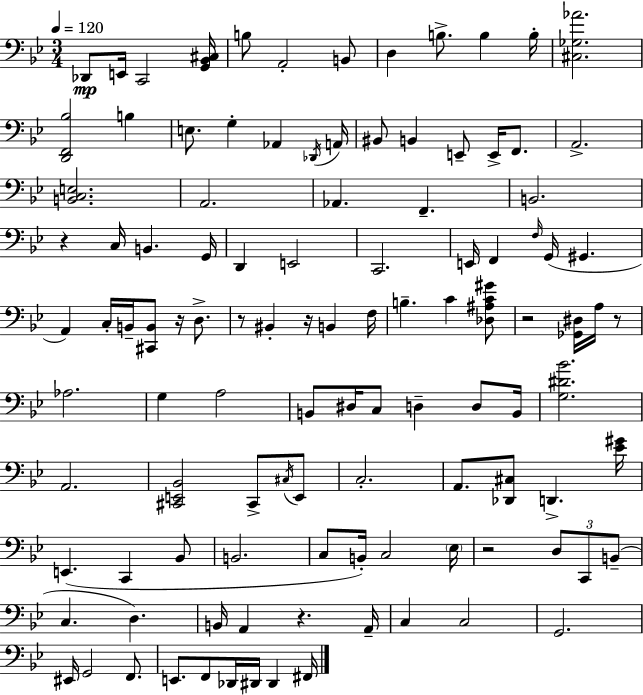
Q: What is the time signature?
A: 3/4